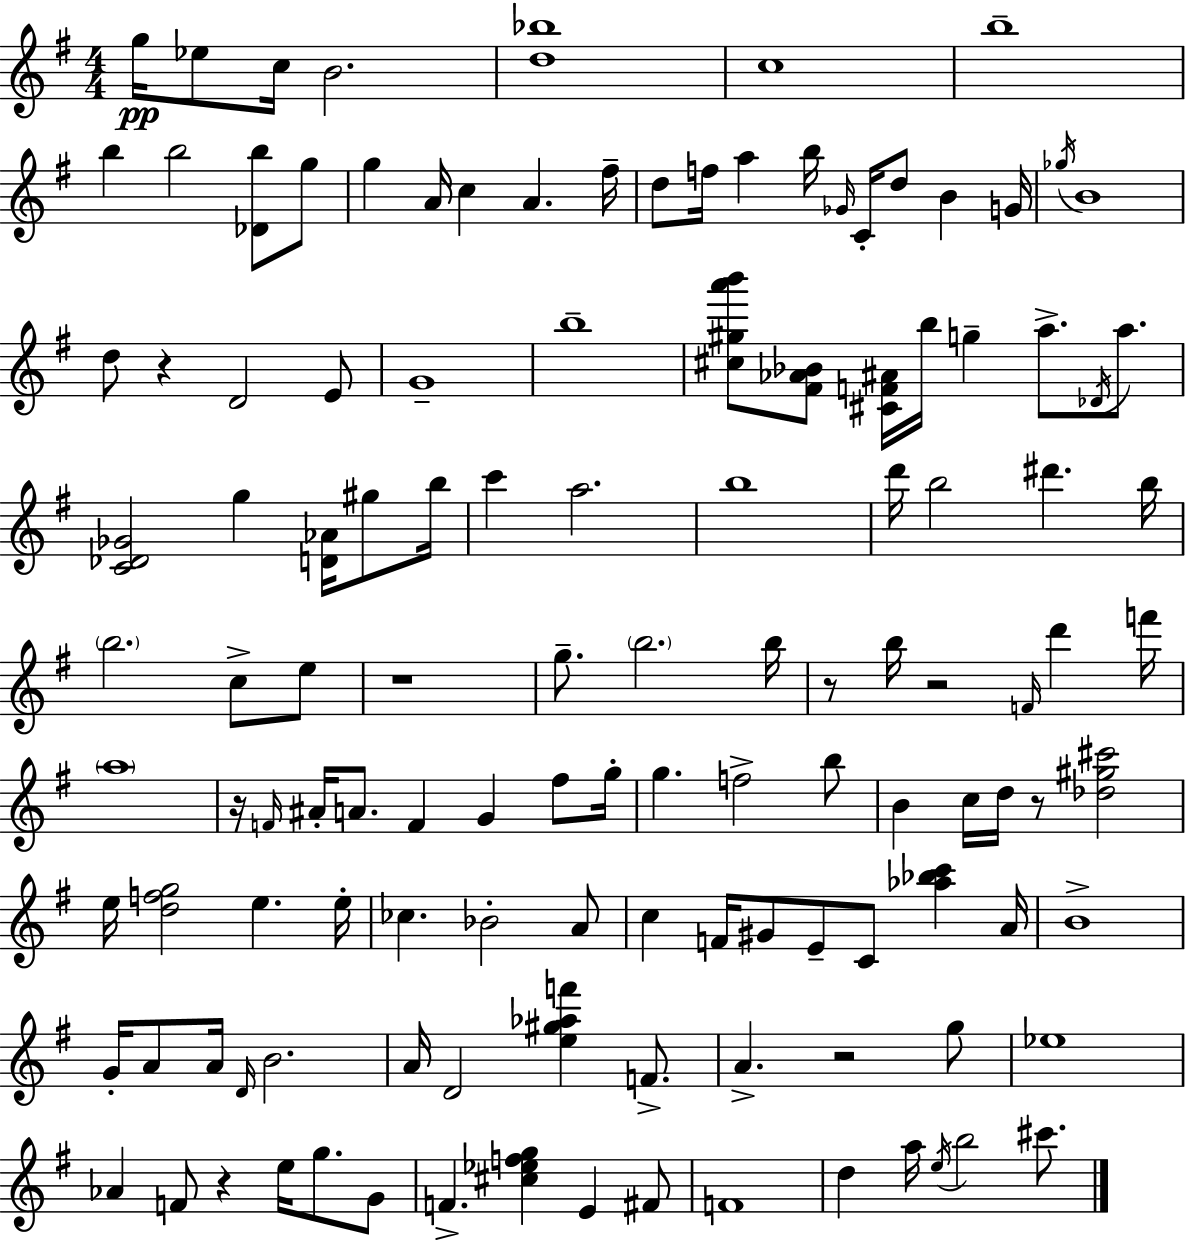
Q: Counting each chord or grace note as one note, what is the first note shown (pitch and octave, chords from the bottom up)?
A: G5